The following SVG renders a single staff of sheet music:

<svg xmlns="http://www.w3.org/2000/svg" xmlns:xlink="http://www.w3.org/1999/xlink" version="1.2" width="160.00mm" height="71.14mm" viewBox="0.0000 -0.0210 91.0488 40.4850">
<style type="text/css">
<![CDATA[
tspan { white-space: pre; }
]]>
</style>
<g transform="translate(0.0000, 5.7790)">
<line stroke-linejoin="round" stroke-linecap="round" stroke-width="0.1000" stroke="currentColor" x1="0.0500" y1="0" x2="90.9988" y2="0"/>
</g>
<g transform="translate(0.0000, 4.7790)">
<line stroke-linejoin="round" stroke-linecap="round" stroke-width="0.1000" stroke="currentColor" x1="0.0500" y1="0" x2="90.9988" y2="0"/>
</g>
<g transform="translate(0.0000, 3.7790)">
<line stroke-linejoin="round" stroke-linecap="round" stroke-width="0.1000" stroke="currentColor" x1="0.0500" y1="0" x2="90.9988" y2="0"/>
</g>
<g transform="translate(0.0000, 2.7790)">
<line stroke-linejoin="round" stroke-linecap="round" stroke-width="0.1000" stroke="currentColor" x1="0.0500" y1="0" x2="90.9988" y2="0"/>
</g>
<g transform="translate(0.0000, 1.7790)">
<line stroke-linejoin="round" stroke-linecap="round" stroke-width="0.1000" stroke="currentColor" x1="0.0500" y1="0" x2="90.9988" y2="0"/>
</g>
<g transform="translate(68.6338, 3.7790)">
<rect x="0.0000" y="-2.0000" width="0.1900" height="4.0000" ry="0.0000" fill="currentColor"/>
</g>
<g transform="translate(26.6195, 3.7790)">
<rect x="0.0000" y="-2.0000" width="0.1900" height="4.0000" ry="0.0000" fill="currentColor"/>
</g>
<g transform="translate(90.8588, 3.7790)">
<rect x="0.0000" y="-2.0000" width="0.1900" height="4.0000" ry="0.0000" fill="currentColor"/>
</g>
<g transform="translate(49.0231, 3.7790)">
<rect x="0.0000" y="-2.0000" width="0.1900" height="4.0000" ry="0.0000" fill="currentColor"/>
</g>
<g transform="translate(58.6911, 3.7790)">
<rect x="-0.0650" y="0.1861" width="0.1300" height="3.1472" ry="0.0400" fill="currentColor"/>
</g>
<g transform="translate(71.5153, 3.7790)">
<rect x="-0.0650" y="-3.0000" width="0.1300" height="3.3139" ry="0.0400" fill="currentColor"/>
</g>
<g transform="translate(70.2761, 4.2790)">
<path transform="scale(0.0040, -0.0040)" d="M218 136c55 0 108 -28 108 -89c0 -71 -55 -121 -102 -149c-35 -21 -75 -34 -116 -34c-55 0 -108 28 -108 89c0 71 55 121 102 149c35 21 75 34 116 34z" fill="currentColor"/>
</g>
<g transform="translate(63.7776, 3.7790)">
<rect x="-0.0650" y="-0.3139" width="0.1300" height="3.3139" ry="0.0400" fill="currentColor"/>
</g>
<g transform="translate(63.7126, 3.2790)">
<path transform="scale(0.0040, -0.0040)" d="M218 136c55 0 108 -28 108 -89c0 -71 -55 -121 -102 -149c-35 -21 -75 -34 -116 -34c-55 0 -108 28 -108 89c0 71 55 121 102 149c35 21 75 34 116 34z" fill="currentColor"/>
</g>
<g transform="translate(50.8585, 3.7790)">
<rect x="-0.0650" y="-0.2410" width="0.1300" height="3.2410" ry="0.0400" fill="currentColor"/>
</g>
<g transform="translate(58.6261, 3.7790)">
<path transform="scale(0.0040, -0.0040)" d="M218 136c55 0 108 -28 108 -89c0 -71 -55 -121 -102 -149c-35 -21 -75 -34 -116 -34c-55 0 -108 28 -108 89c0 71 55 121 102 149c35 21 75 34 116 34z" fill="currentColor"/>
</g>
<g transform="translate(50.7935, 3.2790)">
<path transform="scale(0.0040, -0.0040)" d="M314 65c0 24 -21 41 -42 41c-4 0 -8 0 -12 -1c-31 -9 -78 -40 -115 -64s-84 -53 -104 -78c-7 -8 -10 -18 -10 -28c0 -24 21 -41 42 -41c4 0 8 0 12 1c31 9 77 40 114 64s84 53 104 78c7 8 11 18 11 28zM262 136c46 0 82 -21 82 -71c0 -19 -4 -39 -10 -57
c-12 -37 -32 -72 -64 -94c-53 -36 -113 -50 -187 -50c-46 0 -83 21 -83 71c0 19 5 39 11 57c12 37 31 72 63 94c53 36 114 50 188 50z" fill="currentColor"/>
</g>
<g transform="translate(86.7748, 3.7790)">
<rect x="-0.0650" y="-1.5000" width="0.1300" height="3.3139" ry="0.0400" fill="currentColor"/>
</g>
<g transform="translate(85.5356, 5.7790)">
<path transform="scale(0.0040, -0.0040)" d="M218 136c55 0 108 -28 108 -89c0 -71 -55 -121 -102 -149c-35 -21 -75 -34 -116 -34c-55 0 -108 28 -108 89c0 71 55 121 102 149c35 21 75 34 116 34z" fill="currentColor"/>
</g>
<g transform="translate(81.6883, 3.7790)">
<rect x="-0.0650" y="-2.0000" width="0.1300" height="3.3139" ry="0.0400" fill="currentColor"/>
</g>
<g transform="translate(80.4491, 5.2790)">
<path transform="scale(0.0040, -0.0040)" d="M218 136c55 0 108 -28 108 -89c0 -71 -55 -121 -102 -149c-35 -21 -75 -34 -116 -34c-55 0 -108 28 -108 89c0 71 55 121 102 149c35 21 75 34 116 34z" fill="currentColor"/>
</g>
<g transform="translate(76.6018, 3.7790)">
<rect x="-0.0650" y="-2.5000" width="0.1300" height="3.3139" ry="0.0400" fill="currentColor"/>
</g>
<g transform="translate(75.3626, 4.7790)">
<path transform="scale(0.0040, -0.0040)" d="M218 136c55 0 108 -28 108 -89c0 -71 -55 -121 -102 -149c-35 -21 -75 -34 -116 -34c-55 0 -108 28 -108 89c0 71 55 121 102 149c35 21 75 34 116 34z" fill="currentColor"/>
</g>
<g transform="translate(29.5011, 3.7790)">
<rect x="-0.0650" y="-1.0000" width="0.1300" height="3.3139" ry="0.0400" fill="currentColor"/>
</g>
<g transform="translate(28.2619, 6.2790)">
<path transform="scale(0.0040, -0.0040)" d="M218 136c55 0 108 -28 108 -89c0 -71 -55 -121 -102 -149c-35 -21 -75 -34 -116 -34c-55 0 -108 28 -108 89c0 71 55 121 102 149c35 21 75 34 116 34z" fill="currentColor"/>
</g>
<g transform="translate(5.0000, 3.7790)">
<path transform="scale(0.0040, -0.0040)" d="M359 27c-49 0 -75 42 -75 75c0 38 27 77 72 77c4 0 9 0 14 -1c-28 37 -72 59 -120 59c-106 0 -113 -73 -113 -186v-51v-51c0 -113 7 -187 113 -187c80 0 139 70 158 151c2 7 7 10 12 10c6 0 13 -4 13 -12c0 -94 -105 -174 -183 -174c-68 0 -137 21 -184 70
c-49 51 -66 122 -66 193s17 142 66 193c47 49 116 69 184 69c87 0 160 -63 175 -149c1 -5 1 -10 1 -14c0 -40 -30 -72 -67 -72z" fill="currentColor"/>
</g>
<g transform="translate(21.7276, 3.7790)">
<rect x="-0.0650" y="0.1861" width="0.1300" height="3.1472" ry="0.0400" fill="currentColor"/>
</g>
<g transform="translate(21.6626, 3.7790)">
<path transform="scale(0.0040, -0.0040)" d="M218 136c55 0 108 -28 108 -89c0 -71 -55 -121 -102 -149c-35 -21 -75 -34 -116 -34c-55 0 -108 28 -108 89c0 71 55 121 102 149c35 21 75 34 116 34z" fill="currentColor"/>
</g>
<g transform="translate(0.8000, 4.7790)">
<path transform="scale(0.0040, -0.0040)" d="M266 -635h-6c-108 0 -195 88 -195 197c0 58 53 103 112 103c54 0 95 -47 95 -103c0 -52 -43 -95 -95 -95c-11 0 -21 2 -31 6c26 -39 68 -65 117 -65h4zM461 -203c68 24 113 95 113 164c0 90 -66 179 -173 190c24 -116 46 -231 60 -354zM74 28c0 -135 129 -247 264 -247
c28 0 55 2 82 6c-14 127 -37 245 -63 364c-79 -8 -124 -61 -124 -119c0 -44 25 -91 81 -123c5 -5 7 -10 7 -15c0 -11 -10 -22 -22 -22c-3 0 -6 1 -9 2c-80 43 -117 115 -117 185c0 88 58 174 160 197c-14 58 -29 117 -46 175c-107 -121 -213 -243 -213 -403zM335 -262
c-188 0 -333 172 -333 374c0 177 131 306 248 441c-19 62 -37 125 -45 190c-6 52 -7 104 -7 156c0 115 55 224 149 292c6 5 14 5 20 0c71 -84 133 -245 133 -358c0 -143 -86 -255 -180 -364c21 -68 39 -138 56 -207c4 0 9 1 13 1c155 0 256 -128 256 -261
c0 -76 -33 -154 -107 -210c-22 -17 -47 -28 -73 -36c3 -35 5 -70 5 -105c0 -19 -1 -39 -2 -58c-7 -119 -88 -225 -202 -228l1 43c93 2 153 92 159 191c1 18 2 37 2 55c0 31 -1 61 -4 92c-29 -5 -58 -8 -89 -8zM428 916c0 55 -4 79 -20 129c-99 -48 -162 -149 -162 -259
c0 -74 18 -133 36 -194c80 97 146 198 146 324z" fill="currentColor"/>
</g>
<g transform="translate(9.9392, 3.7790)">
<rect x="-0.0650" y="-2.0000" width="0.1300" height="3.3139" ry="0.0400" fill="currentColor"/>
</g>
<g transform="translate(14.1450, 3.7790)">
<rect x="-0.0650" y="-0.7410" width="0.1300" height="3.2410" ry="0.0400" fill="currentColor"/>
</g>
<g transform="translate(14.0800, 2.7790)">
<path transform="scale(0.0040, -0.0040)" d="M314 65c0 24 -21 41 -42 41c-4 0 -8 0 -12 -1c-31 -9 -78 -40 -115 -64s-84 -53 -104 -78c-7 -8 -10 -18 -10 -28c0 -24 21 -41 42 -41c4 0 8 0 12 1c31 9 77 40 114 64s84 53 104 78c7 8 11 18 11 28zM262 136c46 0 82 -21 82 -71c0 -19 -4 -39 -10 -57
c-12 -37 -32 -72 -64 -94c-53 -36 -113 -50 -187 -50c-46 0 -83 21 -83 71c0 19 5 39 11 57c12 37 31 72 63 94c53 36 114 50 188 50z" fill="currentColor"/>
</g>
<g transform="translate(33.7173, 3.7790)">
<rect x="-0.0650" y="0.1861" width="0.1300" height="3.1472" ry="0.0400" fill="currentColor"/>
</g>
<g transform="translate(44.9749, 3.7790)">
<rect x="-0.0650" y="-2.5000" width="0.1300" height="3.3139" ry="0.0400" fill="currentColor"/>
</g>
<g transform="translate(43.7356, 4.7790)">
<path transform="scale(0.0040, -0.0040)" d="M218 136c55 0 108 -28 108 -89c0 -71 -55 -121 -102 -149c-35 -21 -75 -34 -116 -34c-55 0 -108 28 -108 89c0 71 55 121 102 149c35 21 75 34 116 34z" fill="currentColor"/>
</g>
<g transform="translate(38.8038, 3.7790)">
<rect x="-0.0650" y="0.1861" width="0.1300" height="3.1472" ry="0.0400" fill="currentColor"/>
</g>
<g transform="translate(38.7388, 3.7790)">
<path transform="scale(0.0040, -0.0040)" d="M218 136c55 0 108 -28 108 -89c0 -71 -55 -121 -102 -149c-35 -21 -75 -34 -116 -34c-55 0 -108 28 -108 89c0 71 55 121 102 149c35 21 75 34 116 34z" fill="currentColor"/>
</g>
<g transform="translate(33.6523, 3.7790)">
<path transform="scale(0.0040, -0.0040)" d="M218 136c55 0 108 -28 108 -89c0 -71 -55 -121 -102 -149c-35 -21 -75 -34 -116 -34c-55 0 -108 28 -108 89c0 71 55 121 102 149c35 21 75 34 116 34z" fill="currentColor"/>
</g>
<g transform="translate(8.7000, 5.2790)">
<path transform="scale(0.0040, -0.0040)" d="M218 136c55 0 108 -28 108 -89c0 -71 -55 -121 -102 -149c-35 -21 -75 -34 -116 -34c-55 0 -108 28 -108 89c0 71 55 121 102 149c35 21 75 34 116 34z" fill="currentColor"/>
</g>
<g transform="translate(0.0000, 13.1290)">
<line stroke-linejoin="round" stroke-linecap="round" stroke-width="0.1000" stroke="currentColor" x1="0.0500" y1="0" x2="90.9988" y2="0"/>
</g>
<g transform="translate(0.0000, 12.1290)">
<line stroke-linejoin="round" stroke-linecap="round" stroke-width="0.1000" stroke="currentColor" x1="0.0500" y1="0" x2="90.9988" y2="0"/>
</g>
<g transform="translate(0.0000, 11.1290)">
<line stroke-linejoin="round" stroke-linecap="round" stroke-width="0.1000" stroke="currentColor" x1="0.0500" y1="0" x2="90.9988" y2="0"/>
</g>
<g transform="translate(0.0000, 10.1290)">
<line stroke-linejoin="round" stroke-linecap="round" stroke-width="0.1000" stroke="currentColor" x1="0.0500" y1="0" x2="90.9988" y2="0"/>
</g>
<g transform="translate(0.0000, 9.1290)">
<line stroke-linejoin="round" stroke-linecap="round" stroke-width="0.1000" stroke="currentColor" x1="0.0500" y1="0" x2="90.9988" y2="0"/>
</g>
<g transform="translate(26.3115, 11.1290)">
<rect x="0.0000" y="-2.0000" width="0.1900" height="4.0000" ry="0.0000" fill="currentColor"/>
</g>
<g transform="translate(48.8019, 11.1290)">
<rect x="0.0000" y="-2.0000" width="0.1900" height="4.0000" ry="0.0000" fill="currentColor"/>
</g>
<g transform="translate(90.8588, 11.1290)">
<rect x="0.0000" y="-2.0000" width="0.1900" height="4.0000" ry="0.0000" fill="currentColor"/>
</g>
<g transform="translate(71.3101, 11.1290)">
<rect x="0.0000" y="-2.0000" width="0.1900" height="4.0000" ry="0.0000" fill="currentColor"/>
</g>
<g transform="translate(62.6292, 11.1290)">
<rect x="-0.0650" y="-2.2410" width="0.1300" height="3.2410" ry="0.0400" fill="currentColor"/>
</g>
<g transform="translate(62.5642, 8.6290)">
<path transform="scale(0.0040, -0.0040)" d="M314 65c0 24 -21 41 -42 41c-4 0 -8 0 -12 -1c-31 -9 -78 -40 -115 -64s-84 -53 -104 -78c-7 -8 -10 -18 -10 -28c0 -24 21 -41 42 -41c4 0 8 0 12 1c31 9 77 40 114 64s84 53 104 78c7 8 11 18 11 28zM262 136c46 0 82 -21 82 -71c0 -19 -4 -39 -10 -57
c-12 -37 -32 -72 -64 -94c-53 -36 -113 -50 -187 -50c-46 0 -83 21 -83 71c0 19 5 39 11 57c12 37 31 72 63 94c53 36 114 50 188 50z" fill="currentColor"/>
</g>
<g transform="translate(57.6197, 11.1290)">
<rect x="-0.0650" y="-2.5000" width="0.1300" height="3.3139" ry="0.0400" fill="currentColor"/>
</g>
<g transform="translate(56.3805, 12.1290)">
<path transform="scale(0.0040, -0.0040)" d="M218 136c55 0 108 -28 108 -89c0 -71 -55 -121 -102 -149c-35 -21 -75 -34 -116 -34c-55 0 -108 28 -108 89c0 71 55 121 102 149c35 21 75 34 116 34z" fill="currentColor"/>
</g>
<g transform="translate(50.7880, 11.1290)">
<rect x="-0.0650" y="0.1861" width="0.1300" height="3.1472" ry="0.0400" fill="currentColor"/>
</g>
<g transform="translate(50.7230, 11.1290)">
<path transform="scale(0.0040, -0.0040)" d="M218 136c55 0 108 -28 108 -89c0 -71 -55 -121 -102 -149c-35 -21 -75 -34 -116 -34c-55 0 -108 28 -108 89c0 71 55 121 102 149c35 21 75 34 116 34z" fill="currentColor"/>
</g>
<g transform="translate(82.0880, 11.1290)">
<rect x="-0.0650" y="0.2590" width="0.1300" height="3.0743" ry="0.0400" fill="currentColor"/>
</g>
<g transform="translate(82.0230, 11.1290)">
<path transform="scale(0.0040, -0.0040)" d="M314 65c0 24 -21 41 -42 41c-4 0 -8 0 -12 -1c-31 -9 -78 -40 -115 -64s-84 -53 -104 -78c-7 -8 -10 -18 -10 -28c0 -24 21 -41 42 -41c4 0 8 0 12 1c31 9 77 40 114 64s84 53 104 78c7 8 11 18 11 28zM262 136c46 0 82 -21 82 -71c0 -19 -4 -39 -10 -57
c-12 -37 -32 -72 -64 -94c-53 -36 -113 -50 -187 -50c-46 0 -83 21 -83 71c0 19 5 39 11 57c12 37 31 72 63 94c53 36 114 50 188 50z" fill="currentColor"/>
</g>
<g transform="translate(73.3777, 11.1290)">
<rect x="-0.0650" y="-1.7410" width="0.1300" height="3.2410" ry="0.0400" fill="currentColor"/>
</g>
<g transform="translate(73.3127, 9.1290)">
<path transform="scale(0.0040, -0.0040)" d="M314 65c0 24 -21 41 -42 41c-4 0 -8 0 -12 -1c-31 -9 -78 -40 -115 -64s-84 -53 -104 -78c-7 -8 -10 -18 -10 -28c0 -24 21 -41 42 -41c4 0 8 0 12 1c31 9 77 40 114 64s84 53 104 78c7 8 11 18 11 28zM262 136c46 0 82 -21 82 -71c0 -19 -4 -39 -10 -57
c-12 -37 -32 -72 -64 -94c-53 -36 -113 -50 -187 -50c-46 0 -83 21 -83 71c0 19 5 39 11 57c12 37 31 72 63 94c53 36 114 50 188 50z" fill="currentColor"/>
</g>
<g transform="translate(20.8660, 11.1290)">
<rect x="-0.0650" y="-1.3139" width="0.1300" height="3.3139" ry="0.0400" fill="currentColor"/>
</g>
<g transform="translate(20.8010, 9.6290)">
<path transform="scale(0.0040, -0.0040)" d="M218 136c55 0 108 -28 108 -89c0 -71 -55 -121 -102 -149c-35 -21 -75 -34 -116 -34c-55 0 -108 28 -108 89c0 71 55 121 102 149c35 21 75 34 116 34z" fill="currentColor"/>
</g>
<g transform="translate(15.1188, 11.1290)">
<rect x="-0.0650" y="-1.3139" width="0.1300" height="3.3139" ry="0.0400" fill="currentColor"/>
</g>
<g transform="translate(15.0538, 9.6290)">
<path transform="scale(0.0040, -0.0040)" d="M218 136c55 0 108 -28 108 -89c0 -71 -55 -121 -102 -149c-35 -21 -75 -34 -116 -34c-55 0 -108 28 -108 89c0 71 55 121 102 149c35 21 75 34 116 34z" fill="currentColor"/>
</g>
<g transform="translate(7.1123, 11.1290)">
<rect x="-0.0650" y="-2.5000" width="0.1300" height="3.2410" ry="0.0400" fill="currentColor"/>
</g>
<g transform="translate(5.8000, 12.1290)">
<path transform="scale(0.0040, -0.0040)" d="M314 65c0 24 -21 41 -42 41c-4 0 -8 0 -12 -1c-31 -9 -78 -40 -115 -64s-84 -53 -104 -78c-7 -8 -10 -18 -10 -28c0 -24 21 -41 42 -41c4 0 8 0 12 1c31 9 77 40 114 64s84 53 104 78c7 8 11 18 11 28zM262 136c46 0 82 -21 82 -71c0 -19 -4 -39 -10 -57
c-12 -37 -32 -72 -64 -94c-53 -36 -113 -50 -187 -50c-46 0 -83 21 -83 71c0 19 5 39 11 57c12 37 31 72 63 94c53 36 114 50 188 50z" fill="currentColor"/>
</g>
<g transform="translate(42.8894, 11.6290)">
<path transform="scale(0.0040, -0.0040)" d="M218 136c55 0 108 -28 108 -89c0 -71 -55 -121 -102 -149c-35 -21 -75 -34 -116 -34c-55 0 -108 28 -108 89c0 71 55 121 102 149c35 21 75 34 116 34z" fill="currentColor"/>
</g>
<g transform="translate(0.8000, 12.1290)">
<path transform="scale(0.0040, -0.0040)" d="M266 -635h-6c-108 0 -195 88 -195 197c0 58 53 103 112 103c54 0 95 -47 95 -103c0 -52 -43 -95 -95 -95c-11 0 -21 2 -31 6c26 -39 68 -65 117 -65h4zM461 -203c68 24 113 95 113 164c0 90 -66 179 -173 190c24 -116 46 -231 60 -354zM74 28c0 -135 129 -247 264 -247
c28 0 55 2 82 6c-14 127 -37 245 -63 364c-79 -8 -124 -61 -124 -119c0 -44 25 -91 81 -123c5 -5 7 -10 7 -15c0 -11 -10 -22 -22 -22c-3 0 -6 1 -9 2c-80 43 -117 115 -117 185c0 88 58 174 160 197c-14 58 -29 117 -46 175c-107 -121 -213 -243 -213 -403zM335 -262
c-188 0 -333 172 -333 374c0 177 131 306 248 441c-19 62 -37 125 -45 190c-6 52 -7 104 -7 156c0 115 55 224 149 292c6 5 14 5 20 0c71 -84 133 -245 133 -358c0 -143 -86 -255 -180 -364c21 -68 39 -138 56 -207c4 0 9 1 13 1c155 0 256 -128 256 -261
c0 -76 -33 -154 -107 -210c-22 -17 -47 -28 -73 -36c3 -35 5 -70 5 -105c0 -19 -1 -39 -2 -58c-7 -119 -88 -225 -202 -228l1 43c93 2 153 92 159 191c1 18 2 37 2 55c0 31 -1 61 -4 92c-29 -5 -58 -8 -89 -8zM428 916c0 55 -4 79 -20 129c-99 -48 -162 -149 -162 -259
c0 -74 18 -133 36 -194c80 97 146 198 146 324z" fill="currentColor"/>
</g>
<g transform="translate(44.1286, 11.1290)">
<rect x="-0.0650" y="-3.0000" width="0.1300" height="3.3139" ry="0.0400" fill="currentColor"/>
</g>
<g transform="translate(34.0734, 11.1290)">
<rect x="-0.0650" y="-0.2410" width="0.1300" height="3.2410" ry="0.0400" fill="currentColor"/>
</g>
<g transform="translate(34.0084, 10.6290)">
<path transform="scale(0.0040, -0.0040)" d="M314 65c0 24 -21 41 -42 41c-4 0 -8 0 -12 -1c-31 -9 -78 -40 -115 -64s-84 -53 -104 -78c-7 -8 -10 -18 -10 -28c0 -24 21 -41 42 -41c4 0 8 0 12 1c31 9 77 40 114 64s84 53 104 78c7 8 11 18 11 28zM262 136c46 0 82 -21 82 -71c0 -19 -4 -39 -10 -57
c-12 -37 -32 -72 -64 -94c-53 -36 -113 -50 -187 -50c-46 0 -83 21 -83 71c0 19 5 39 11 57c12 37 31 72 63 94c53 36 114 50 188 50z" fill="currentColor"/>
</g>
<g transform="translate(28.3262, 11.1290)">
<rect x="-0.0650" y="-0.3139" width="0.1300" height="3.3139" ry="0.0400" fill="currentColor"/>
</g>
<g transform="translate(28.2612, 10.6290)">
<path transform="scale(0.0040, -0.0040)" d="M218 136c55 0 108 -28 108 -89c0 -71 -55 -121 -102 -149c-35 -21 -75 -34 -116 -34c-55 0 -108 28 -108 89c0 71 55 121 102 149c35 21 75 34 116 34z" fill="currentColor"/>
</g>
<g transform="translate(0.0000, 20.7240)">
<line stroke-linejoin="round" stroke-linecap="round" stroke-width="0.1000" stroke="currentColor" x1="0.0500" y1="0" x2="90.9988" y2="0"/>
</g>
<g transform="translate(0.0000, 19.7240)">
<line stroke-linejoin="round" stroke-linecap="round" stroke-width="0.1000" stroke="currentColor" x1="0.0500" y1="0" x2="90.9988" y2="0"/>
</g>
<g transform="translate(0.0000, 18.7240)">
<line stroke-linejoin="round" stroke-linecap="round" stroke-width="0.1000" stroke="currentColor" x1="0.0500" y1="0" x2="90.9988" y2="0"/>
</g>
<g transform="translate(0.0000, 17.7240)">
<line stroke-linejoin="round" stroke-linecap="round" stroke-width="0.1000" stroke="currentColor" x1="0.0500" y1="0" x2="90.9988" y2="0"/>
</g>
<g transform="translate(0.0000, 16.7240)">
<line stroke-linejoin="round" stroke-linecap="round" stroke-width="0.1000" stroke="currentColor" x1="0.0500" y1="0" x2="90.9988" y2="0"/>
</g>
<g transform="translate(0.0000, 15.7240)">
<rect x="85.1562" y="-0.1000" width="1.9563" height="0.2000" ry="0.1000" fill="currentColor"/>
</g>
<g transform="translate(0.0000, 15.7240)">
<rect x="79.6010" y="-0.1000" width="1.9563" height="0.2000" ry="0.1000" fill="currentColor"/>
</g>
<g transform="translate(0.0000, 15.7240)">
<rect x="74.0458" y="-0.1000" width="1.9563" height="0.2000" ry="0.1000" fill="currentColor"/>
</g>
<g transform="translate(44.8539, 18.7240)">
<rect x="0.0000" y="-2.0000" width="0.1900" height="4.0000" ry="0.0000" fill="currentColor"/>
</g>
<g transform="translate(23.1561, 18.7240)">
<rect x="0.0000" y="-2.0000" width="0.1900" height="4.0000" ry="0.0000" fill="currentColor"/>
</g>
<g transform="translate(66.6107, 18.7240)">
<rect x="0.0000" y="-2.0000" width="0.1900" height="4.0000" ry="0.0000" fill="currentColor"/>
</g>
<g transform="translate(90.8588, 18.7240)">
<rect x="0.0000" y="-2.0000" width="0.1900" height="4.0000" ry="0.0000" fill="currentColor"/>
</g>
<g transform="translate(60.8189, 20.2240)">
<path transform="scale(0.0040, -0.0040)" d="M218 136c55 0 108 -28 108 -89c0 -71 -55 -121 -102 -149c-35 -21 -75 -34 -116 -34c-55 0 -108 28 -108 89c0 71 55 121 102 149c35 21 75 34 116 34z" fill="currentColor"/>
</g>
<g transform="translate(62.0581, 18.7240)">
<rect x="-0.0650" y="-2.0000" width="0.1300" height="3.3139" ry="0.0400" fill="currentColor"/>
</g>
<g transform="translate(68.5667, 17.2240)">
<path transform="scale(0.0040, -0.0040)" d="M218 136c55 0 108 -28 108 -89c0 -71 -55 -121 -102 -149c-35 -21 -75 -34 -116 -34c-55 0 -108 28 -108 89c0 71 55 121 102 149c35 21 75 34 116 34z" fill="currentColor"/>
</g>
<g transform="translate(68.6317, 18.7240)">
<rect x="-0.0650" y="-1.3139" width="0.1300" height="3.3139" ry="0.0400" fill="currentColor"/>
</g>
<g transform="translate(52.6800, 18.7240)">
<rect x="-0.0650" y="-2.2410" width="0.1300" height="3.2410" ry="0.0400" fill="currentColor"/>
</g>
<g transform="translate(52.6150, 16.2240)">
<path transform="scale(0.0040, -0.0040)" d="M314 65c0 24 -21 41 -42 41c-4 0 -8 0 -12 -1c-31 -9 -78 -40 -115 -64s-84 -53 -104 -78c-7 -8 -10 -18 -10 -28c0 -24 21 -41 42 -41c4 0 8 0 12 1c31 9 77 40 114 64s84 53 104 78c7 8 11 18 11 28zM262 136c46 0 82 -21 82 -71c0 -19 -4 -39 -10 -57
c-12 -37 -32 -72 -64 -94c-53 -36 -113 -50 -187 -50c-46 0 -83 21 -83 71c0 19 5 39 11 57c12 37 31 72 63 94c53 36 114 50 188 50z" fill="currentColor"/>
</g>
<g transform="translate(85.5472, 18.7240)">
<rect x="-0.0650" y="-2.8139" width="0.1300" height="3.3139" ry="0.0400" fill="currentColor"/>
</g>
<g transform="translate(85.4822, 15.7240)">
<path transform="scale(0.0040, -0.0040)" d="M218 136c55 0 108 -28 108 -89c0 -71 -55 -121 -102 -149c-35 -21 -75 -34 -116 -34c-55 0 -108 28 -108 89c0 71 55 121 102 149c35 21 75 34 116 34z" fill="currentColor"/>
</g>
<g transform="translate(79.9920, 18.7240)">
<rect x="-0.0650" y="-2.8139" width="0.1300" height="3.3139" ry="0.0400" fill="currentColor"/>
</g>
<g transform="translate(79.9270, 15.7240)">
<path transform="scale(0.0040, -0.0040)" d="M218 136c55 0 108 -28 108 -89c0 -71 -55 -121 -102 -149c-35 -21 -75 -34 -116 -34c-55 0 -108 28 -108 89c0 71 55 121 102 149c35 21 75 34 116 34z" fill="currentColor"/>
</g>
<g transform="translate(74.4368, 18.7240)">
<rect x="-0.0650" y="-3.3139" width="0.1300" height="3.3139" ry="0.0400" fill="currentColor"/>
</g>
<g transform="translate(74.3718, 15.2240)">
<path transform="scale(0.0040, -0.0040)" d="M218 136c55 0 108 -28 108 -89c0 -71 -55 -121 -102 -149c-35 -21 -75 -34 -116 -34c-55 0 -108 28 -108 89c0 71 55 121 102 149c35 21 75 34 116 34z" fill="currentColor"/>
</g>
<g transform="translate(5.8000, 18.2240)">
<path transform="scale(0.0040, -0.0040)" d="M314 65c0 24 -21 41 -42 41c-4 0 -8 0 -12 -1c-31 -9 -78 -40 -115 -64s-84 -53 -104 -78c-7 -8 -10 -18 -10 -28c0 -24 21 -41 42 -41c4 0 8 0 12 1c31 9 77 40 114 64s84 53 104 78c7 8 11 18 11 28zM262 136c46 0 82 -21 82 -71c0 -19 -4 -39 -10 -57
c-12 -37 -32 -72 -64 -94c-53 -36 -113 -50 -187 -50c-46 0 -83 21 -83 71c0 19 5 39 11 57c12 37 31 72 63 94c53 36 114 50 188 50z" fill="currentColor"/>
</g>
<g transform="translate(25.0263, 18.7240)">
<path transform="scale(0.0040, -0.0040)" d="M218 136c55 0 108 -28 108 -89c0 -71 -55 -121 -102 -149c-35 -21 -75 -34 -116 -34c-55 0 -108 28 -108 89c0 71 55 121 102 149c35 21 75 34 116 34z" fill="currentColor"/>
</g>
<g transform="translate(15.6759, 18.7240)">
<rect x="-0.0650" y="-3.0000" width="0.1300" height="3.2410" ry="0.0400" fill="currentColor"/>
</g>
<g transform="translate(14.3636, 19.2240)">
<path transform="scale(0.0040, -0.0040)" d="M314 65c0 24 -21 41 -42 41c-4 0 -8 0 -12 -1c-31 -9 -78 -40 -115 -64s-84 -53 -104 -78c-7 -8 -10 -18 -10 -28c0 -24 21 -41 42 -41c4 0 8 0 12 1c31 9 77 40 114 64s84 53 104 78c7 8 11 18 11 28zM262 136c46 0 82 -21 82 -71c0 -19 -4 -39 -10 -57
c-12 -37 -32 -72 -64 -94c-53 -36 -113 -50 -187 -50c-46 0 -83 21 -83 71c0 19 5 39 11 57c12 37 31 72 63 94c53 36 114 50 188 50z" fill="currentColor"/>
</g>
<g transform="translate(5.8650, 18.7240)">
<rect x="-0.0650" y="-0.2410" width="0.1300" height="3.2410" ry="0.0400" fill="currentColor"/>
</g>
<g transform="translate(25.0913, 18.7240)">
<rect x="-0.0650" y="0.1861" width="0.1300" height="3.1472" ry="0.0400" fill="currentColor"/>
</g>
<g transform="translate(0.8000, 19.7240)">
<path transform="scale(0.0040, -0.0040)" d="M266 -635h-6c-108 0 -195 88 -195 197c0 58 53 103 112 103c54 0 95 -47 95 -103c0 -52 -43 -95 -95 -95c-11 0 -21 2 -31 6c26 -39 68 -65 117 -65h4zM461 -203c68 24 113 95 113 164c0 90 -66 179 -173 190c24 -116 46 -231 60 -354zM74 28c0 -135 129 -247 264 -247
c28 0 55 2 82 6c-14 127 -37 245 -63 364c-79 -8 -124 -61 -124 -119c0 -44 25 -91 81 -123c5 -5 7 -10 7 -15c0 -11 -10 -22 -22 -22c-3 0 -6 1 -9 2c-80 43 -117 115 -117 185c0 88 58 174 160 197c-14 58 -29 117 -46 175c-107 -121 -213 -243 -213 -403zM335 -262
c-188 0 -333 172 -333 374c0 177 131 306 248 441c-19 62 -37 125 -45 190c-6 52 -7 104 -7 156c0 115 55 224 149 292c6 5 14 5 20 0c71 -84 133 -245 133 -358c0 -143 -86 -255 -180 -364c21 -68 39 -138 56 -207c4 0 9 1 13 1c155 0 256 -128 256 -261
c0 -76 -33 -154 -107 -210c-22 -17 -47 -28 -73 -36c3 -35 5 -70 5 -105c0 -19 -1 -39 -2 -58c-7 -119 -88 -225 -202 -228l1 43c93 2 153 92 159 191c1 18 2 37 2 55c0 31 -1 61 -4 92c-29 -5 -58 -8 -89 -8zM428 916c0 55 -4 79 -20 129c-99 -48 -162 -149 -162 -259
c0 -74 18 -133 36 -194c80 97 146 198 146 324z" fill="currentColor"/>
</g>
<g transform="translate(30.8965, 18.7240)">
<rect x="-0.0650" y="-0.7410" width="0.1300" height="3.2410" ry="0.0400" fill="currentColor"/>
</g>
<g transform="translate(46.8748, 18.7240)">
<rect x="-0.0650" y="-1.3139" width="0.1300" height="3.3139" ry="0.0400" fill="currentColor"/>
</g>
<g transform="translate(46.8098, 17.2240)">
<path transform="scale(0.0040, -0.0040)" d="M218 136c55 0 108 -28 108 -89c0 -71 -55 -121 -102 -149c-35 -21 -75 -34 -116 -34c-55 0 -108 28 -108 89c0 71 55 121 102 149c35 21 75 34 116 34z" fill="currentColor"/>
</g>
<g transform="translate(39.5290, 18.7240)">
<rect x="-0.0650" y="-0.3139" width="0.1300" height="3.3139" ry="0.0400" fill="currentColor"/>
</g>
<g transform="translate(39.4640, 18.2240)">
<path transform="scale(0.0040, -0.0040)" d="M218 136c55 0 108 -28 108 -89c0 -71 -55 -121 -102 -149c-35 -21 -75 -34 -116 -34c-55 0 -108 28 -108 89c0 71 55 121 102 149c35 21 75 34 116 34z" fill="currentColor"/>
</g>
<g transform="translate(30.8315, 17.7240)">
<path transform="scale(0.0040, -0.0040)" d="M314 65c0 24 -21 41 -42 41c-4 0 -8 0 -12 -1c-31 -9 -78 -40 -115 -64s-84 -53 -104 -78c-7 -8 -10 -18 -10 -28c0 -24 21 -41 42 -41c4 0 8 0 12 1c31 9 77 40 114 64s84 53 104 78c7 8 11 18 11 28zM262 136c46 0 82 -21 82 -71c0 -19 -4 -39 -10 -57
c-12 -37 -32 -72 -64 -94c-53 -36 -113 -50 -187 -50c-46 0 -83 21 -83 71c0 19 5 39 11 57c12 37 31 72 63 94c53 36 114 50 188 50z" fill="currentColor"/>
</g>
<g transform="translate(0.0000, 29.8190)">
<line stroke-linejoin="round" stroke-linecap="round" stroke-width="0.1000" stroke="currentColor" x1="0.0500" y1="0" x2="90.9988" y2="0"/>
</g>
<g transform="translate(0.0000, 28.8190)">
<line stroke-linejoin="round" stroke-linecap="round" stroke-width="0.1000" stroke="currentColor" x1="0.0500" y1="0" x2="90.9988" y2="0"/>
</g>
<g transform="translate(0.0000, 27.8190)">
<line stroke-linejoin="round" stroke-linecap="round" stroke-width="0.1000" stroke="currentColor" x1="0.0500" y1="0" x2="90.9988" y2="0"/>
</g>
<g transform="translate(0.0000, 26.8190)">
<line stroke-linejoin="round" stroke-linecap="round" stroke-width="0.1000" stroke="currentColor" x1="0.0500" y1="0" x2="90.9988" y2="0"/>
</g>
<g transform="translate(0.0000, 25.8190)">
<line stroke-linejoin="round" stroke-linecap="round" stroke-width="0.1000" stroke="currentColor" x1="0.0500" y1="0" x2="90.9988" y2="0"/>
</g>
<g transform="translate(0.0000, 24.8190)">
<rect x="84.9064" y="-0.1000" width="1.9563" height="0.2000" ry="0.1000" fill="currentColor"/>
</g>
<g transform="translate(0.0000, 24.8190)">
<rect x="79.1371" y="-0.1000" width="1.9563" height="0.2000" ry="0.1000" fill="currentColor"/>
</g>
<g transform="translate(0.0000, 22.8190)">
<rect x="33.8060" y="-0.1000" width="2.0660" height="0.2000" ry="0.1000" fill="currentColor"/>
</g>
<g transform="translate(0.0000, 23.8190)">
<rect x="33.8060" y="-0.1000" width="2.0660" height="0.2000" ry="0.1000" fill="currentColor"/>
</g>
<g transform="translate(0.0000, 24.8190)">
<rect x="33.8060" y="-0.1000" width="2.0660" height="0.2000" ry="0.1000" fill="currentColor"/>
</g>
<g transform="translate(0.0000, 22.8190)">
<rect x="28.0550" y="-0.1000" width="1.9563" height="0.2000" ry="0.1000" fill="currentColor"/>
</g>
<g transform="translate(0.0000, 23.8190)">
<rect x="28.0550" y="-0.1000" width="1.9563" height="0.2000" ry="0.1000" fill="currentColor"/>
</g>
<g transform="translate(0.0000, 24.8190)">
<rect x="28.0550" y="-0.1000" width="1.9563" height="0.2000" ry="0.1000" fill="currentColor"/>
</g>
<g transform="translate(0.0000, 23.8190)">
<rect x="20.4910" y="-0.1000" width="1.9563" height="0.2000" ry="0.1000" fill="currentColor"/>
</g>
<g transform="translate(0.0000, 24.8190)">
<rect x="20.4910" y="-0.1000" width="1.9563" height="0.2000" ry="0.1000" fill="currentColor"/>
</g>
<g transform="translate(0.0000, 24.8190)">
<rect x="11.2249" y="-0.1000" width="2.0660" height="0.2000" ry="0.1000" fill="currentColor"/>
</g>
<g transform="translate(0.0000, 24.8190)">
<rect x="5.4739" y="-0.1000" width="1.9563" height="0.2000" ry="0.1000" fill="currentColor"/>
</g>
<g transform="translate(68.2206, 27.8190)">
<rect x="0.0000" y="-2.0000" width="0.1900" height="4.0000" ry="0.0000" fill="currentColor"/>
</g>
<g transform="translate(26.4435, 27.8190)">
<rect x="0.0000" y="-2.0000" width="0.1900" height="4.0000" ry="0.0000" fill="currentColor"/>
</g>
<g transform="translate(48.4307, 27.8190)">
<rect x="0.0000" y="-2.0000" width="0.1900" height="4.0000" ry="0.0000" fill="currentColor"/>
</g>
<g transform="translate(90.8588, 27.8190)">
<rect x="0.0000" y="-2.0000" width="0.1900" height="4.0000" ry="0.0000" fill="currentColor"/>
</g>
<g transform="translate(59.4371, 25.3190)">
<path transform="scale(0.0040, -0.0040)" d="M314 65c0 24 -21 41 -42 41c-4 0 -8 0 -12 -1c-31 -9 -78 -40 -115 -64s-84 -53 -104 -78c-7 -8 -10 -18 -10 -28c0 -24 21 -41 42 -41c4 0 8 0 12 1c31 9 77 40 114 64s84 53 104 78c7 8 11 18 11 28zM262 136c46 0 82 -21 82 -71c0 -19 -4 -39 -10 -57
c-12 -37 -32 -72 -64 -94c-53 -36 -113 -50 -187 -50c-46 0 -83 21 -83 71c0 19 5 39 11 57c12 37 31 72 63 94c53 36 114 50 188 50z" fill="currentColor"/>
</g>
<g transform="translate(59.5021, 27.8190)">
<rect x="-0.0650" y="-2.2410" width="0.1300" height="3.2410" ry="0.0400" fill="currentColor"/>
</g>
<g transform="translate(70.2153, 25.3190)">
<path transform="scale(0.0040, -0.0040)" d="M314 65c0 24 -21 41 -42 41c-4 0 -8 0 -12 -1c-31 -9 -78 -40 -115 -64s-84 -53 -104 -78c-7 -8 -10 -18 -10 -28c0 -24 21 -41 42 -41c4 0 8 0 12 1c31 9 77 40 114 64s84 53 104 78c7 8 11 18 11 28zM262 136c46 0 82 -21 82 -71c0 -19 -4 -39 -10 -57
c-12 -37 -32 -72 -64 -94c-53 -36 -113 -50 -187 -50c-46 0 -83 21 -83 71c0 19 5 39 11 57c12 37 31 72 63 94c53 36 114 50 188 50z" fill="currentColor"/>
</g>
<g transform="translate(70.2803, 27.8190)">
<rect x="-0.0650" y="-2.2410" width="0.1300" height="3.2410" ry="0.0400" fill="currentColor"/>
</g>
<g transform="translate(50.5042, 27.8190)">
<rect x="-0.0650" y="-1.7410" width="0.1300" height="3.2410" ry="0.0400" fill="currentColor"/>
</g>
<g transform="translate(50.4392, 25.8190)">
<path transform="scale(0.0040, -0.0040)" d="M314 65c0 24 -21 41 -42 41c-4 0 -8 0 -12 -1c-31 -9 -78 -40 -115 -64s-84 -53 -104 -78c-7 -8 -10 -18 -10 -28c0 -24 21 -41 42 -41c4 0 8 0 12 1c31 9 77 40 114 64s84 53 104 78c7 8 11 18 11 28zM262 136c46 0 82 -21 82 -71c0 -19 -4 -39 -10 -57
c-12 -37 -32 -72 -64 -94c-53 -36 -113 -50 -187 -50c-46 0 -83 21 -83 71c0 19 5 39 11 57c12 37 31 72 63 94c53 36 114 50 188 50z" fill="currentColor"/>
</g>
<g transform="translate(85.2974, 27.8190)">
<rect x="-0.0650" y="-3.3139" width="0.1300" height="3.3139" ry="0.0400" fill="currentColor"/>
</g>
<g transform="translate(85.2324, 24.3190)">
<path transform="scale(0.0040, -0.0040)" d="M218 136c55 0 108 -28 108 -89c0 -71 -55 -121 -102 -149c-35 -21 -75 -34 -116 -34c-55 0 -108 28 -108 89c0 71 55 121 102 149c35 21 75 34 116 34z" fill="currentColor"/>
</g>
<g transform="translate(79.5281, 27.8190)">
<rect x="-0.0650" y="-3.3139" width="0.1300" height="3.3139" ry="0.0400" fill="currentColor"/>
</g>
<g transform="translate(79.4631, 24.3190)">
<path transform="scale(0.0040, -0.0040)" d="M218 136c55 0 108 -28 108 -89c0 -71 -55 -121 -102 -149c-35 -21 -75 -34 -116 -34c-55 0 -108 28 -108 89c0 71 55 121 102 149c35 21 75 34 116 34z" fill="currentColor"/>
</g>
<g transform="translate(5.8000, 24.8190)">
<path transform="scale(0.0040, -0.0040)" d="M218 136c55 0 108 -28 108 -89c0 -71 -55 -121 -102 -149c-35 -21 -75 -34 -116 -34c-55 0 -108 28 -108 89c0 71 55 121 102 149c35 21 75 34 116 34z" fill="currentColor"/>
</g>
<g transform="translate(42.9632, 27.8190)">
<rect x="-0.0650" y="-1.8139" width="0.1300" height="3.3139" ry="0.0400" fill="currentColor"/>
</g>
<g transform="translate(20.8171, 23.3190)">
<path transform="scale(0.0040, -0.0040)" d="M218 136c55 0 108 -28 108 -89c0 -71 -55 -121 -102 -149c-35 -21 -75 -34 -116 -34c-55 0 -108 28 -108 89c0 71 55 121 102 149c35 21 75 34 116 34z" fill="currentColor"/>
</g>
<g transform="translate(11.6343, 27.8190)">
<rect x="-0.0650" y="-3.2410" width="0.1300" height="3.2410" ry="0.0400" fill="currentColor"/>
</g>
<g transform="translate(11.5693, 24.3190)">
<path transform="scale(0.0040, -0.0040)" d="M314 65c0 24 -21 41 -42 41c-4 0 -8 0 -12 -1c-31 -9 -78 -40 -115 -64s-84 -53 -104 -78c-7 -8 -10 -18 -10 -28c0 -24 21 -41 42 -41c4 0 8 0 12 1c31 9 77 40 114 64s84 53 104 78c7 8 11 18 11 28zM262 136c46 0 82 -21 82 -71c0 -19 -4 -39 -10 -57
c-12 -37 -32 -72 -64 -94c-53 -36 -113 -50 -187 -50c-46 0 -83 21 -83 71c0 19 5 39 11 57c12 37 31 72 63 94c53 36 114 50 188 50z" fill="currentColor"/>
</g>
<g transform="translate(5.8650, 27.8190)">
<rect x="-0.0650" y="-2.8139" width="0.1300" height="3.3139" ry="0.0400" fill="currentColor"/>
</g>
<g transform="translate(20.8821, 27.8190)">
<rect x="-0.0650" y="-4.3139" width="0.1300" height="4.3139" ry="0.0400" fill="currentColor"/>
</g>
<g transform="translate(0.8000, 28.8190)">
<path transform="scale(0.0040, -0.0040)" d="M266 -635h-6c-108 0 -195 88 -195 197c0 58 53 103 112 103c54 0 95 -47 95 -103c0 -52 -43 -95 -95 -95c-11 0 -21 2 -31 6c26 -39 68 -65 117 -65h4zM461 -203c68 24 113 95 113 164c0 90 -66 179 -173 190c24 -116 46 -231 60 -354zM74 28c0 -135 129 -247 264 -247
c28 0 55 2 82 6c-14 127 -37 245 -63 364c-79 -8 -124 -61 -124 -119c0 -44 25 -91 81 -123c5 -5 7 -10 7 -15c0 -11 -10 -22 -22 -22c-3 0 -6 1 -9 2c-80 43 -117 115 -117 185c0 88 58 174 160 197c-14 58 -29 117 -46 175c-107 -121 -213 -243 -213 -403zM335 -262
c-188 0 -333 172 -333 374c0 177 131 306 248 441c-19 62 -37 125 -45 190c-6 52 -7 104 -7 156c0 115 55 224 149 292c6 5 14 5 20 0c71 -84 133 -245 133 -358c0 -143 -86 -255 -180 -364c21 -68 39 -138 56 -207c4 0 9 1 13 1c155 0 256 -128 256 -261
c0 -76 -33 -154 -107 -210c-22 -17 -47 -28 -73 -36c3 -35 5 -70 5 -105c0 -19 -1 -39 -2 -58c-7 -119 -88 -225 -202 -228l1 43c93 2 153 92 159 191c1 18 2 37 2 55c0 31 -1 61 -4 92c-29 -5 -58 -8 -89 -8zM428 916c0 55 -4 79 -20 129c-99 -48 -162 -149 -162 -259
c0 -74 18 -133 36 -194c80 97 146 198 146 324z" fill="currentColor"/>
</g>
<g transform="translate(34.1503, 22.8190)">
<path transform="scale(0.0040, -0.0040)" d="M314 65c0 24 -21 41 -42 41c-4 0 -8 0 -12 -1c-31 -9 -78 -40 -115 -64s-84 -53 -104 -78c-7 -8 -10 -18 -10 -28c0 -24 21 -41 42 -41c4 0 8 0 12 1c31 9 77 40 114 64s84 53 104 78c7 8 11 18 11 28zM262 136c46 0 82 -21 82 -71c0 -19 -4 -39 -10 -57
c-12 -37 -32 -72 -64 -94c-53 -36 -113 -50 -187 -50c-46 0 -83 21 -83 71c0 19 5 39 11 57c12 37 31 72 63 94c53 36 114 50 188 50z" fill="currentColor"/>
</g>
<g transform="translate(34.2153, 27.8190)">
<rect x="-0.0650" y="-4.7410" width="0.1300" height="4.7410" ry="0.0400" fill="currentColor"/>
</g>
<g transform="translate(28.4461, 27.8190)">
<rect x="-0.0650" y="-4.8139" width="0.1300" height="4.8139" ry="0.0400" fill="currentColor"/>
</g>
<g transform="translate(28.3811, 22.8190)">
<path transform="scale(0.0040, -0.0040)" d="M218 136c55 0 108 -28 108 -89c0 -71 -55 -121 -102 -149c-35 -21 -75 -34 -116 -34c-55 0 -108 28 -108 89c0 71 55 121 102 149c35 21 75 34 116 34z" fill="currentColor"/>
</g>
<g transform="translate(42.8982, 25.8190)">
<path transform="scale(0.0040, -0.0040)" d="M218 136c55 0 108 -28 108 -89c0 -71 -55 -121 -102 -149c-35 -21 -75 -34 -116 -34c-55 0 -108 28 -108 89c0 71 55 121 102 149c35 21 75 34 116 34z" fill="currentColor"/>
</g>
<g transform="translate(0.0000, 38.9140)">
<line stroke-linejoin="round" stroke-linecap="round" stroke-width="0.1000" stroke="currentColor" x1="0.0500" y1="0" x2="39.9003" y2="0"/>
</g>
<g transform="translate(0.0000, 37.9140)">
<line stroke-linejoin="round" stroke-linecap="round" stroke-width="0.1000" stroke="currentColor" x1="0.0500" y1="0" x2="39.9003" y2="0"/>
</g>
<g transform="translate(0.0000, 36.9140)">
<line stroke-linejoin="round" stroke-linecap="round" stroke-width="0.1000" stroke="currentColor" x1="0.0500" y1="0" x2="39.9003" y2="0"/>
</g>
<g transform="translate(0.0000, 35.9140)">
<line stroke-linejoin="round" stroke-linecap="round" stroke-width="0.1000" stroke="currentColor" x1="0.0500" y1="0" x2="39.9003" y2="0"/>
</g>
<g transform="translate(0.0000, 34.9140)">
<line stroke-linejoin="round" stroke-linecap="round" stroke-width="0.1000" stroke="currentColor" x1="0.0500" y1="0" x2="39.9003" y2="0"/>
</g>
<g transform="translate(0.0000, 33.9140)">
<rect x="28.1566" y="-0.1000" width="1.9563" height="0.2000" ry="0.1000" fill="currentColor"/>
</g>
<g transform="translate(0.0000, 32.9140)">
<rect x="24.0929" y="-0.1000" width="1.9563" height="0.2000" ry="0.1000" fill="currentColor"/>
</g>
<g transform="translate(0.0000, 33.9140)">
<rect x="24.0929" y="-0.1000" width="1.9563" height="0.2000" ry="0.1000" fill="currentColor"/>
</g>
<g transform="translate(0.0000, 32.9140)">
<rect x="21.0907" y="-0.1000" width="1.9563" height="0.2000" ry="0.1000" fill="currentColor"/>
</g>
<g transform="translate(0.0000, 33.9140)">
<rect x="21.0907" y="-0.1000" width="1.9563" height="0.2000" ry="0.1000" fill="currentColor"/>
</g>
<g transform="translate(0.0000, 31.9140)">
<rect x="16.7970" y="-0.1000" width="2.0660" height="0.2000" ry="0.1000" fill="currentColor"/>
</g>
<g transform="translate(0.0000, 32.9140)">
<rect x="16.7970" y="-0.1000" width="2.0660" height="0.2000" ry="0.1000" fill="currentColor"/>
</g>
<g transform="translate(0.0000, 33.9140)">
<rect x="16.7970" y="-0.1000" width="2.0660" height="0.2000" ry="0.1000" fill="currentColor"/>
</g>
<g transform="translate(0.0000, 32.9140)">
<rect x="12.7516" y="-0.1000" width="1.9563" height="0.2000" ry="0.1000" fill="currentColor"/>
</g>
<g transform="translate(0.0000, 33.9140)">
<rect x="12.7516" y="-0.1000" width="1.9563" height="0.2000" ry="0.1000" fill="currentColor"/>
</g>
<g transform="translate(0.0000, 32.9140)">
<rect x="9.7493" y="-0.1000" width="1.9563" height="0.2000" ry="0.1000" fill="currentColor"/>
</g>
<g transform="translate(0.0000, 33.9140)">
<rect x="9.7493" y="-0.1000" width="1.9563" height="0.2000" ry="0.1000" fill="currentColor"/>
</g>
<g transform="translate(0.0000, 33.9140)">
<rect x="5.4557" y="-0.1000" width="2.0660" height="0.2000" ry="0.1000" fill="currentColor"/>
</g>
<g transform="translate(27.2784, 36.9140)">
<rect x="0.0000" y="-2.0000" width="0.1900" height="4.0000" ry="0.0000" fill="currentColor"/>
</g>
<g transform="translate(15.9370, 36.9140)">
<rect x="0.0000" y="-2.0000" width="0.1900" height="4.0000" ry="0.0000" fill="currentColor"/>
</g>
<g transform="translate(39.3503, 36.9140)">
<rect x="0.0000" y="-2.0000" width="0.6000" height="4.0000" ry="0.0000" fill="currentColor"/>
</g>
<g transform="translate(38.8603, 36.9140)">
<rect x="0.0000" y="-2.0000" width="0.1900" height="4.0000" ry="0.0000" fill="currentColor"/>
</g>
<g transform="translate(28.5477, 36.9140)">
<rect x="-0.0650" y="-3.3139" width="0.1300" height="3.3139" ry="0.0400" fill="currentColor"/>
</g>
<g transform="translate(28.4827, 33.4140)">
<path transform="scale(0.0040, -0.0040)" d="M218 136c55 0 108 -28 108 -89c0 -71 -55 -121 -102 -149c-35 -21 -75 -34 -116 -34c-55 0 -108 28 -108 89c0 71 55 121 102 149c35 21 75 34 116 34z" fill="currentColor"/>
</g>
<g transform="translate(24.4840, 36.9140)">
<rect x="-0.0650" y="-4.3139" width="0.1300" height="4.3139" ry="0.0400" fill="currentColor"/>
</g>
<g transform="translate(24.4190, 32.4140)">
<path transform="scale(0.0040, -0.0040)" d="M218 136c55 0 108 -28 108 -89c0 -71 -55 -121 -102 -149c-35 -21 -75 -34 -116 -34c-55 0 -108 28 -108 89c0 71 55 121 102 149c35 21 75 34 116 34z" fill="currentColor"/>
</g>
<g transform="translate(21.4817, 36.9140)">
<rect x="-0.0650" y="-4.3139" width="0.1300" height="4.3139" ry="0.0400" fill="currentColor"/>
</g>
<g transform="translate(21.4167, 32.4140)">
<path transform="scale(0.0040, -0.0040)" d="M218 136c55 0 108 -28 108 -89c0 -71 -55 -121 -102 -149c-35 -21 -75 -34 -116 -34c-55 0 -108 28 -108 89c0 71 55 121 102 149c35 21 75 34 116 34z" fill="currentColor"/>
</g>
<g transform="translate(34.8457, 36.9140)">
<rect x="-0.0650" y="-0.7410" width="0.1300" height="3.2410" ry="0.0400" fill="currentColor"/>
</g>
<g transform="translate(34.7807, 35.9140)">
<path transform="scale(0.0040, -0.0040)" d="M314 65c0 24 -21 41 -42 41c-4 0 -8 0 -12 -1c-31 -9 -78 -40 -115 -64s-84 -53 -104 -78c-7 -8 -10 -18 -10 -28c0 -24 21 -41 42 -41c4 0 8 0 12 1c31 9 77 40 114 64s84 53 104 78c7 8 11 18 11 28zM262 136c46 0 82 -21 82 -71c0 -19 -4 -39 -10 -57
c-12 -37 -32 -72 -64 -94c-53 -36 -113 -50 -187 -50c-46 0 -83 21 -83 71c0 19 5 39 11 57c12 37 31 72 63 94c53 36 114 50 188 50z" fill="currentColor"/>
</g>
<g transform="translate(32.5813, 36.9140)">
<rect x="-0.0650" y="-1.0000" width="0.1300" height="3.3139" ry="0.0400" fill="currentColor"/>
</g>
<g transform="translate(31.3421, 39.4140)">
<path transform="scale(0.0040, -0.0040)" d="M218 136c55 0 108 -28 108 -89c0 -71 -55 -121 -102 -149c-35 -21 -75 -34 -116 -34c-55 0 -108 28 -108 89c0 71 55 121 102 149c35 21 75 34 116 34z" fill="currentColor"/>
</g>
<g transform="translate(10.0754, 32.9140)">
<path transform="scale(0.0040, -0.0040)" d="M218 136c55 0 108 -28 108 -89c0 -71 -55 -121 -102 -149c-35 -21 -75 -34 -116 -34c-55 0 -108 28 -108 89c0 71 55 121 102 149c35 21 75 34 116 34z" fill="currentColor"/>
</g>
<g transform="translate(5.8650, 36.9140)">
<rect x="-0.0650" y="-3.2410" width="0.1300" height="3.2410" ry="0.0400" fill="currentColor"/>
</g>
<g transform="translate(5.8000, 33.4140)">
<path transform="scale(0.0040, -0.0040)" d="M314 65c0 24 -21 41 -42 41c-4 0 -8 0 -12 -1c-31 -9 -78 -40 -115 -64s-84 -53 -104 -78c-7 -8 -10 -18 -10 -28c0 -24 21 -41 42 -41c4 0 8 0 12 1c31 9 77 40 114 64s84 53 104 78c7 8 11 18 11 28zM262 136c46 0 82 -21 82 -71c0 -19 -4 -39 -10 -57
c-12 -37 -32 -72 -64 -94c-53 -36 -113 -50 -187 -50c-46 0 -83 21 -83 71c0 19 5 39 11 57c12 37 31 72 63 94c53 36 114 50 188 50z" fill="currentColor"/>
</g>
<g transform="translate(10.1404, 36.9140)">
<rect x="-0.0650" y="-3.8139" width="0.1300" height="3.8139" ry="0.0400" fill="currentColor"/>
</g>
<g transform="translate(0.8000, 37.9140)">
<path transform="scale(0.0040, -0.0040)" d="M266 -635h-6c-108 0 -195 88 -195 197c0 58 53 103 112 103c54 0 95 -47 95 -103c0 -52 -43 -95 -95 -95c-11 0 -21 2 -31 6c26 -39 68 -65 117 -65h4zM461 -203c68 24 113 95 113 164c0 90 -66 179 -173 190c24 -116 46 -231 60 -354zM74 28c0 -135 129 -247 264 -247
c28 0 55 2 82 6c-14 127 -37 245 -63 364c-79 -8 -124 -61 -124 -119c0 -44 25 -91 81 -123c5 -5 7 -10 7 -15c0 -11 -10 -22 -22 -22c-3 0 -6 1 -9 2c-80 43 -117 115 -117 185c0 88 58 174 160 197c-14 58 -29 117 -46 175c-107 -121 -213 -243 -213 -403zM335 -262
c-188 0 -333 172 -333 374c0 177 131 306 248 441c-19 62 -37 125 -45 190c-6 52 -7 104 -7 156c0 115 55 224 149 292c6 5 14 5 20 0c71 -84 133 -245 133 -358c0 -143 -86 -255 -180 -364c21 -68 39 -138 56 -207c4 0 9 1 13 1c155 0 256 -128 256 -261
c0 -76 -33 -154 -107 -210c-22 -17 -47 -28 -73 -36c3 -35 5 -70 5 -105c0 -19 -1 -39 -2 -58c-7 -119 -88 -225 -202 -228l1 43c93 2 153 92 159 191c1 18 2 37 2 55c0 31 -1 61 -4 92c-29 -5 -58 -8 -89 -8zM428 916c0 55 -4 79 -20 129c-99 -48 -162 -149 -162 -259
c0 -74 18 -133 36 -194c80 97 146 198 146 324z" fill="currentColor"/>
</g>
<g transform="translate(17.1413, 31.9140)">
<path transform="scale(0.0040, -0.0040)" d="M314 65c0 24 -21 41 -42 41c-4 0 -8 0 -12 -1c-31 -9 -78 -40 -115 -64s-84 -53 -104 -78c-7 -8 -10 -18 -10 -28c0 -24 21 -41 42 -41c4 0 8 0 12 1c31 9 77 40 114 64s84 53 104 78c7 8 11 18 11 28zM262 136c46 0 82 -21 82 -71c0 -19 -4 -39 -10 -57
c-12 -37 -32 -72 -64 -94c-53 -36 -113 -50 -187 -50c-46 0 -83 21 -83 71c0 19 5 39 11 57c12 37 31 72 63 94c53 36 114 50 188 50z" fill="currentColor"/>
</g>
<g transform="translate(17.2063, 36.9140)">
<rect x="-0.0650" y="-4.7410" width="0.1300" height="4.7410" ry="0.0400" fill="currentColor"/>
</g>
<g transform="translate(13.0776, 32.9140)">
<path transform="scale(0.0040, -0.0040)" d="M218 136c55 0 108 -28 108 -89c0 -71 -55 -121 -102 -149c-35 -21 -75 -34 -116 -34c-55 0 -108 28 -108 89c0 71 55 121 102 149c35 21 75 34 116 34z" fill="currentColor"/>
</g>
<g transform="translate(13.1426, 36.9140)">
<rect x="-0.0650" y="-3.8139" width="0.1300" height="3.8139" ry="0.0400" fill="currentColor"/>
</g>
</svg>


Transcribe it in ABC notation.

X:1
T:
M:C
L:1/8
K:C
F2 d4 B2 | D2 B2 B2 G2 | c4 B2 c2 | A2 G2 F2 E2 |
G4 e2 e2 | c2 c4 A2 | B2 G2 g4 | f4 B4 |
c4 A4 | B2 d4 c2 | e2 g4 F2 | e2 b2 a2 a2 |
a2 b4 d'2 | e'2 e'4 f2 | f4 g4 | g4 b2 b2 |
b4 c'2 c'2 | e'4 d'2 d'2 | b2 D2 d4 |]